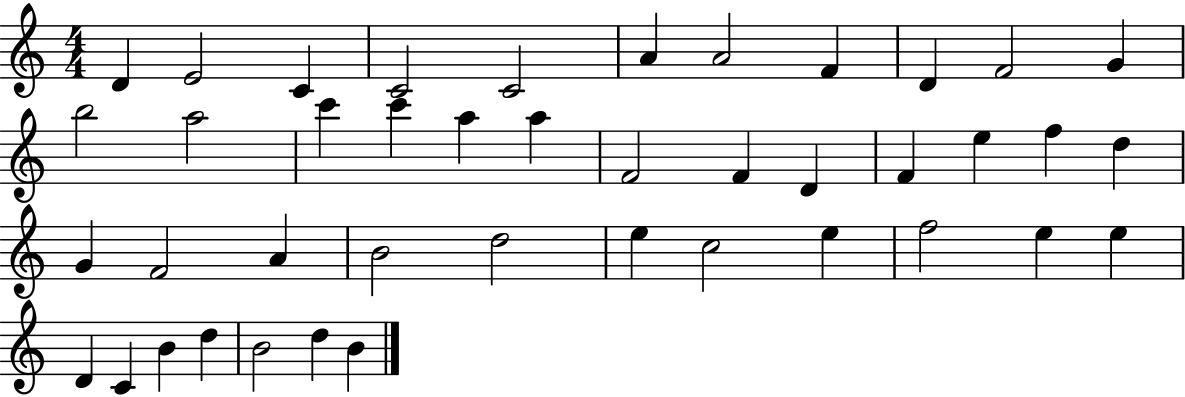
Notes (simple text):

D4/q E4/h C4/q C4/h C4/h A4/q A4/h F4/q D4/q F4/h G4/q B5/h A5/h C6/q C6/q A5/q A5/q F4/h F4/q D4/q F4/q E5/q F5/q D5/q G4/q F4/h A4/q B4/h D5/h E5/q C5/h E5/q F5/h E5/q E5/q D4/q C4/q B4/q D5/q B4/h D5/q B4/q